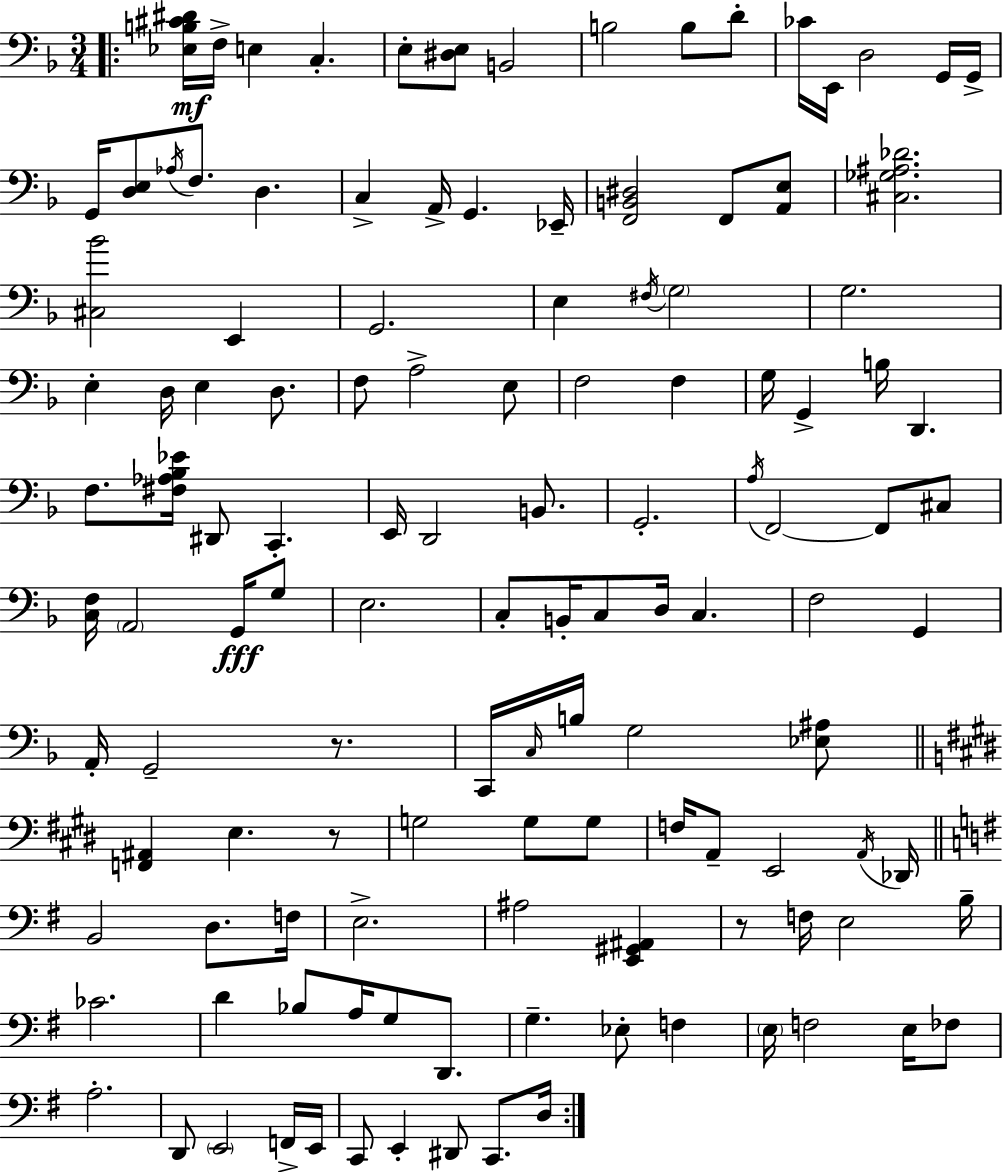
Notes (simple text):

[Eb3,B3,C#4,D#4]/s F3/s E3/q C3/q. E3/e [D#3,E3]/e B2/h B3/h B3/e D4/e Cb4/s E2/s D3/h G2/s G2/s G2/s [D3,E3]/e {Ab3/s} F3/e. D3/q. C3/q A2/s G2/q. Eb2/s [F2,B2,D#3]/h F2/e [A2,E3]/e [C#3,Gb3,A#3,Db4]/h. [C#3,Bb4]/h E2/q G2/h. E3/q {F#3/s} G3/h G3/h. E3/q D3/s E3/q D3/e. F3/e A3/h E3/e F3/h F3/q G3/s G2/q B3/s D2/q. F3/e. [F#3,Ab3,Bb3,Eb4]/s D#2/e C2/q. E2/s D2/h B2/e. G2/h. {A3/s} F2/h F2/e C#3/e [C3,F3]/s A2/h G2/s G3/e E3/h. C3/e B2/s C3/e D3/s C3/q. F3/h G2/q A2/s G2/h R/e. C2/s {C3/s} B3/s G3/h [Eb3,A#3]/e [F2,A#2]/q E3/q. R/e G3/h G3/e G3/e F3/s A2/e E2/h {A2/s} Db2/s B2/h D3/e. F3/s E3/h. A#3/h [E2,G#2,A#2]/q R/e F3/s E3/h B3/s Cb4/h. D4/q Bb3/e A3/s G3/e D2/e. G3/q. Eb3/e F3/q E3/s F3/h E3/s Fb3/e A3/h. D2/e E2/h F2/s E2/s C2/e E2/q D#2/e C2/e. D3/s